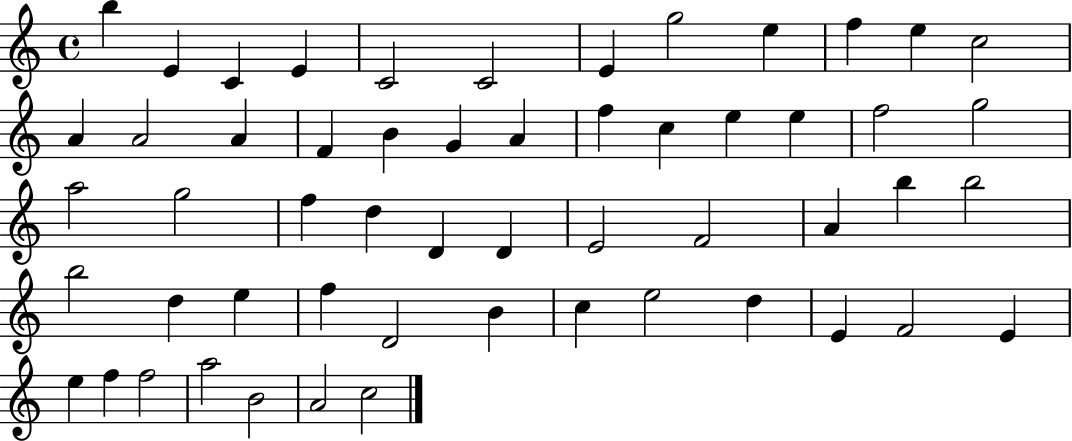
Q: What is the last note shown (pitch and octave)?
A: C5